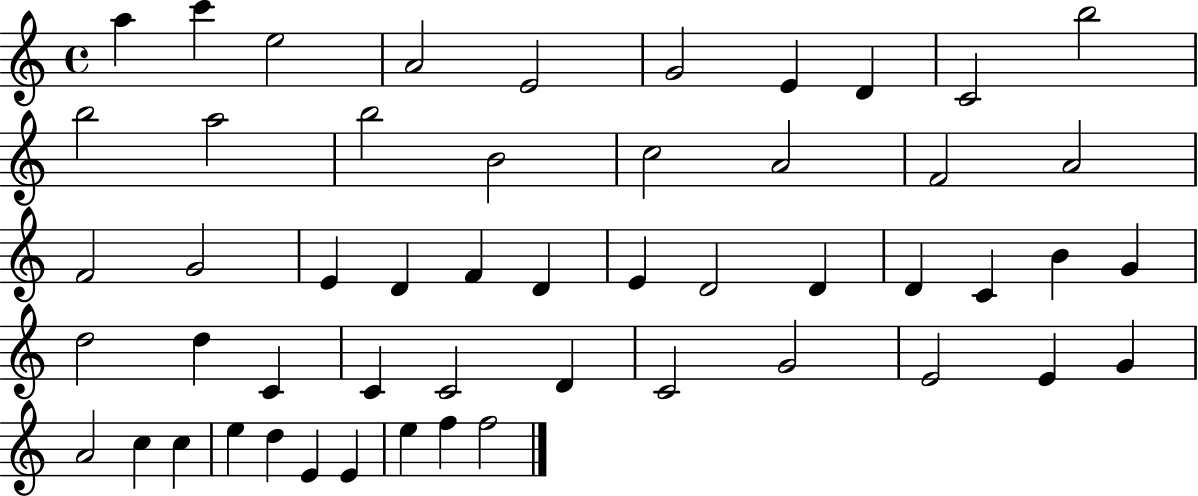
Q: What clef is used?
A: treble